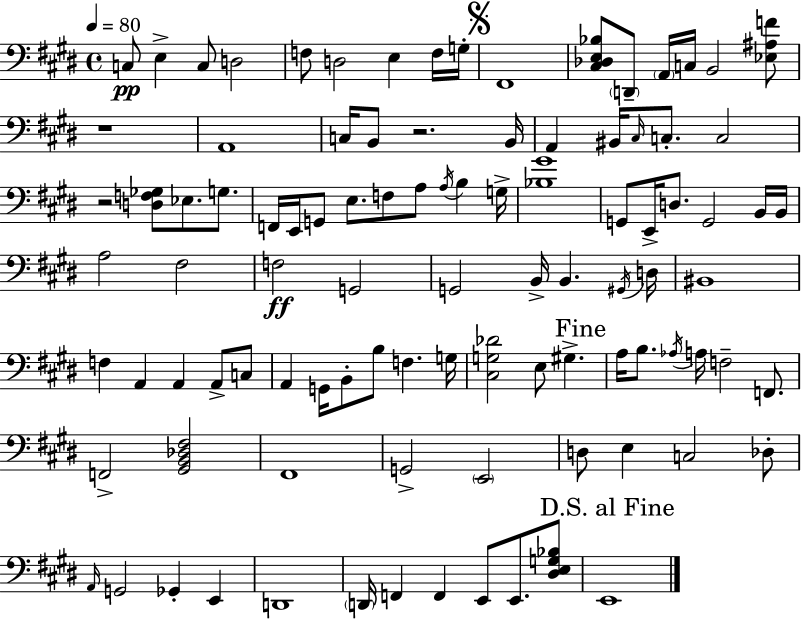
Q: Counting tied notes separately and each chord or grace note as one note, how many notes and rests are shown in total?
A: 98